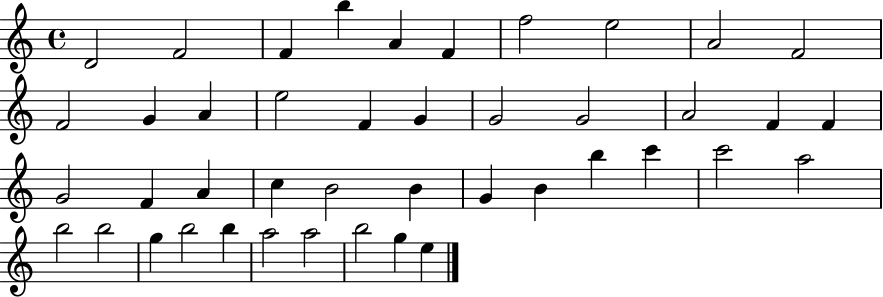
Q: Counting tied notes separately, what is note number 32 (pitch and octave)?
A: C6